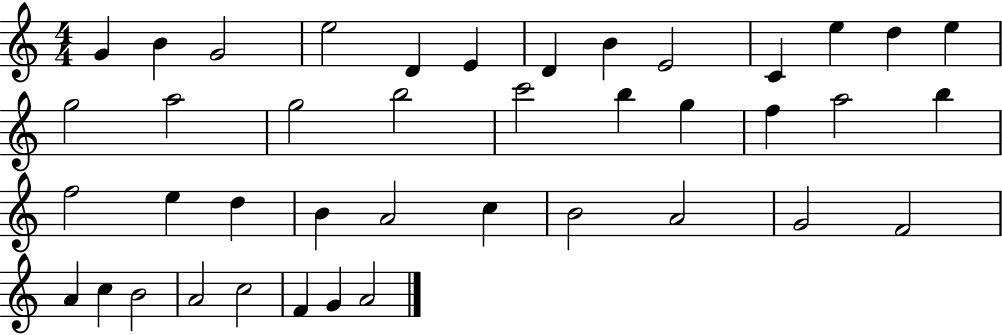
G4/q B4/q G4/h E5/h D4/q E4/q D4/q B4/q E4/h C4/q E5/q D5/q E5/q G5/h A5/h G5/h B5/h C6/h B5/q G5/q F5/q A5/h B5/q F5/h E5/q D5/q B4/q A4/h C5/q B4/h A4/h G4/h F4/h A4/q C5/q B4/h A4/h C5/h F4/q G4/q A4/h